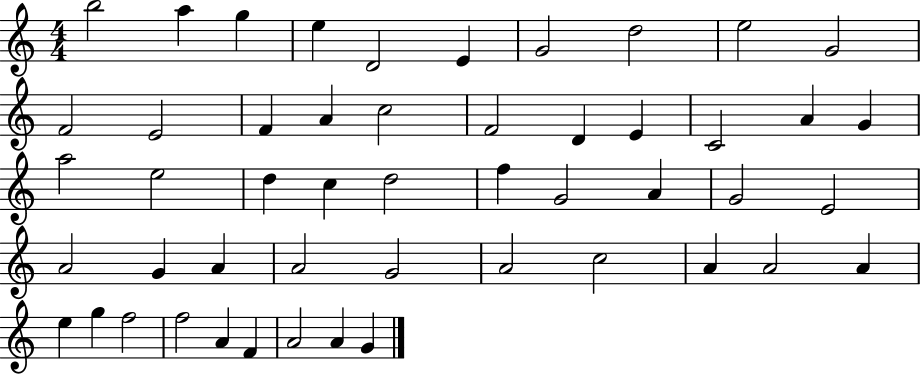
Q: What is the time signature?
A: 4/4